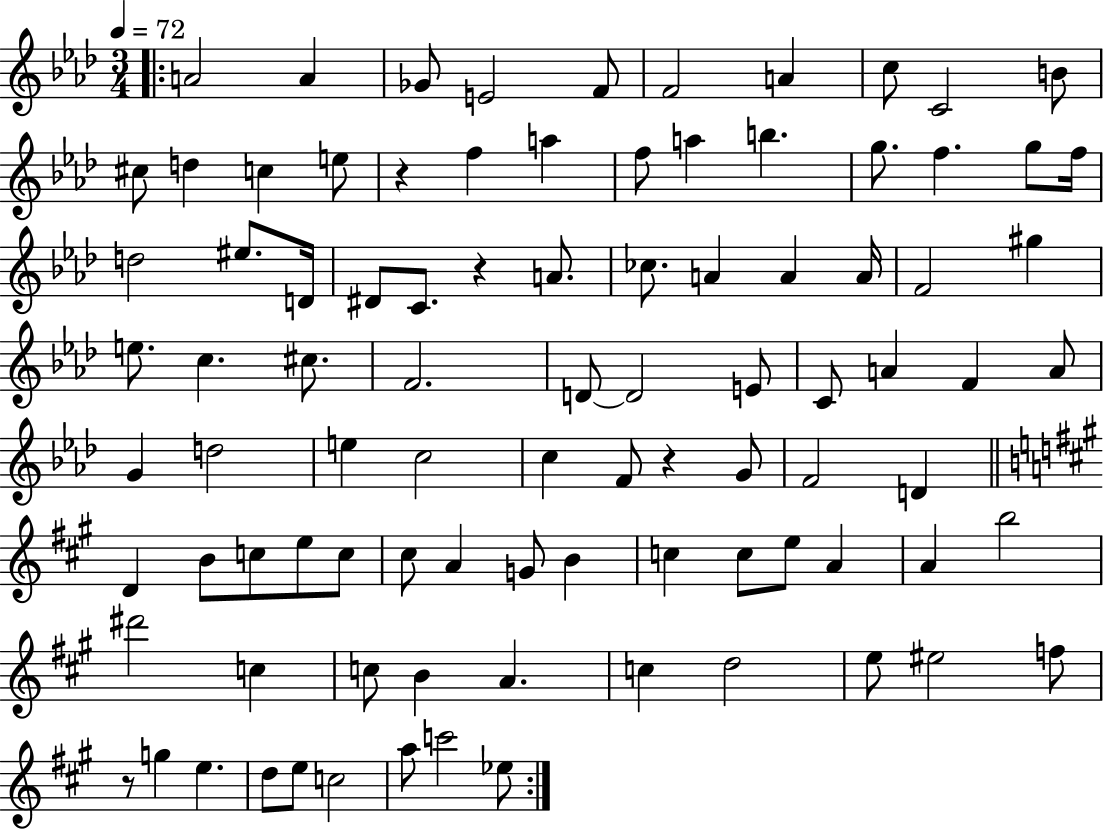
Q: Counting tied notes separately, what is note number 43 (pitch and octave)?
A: C4